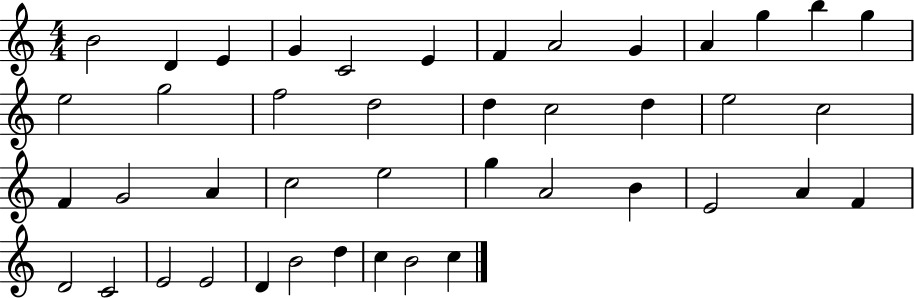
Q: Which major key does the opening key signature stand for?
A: C major